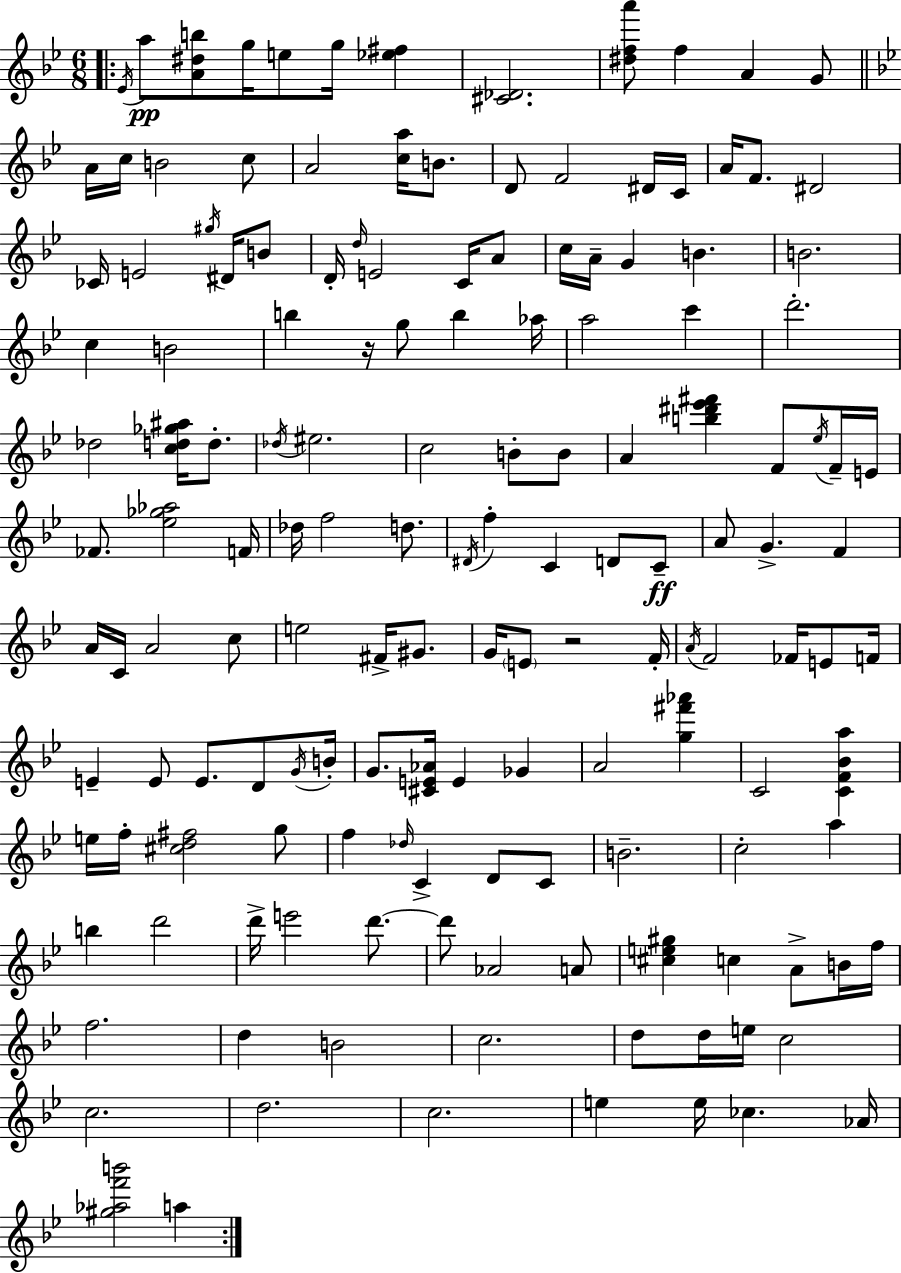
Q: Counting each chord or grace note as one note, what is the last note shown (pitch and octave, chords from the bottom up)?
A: A5